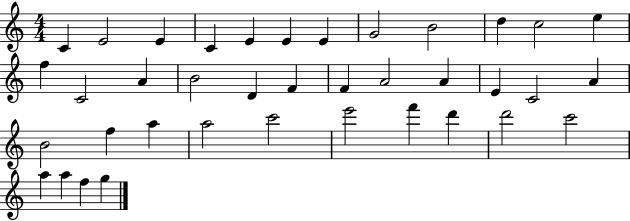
C4/q E4/h E4/q C4/q E4/q E4/q E4/q G4/h B4/h D5/q C5/h E5/q F5/q C4/h A4/q B4/h D4/q F4/q F4/q A4/h A4/q E4/q C4/h A4/q B4/h F5/q A5/q A5/h C6/h E6/h F6/q D6/q D6/h C6/h A5/q A5/q F5/q G5/q